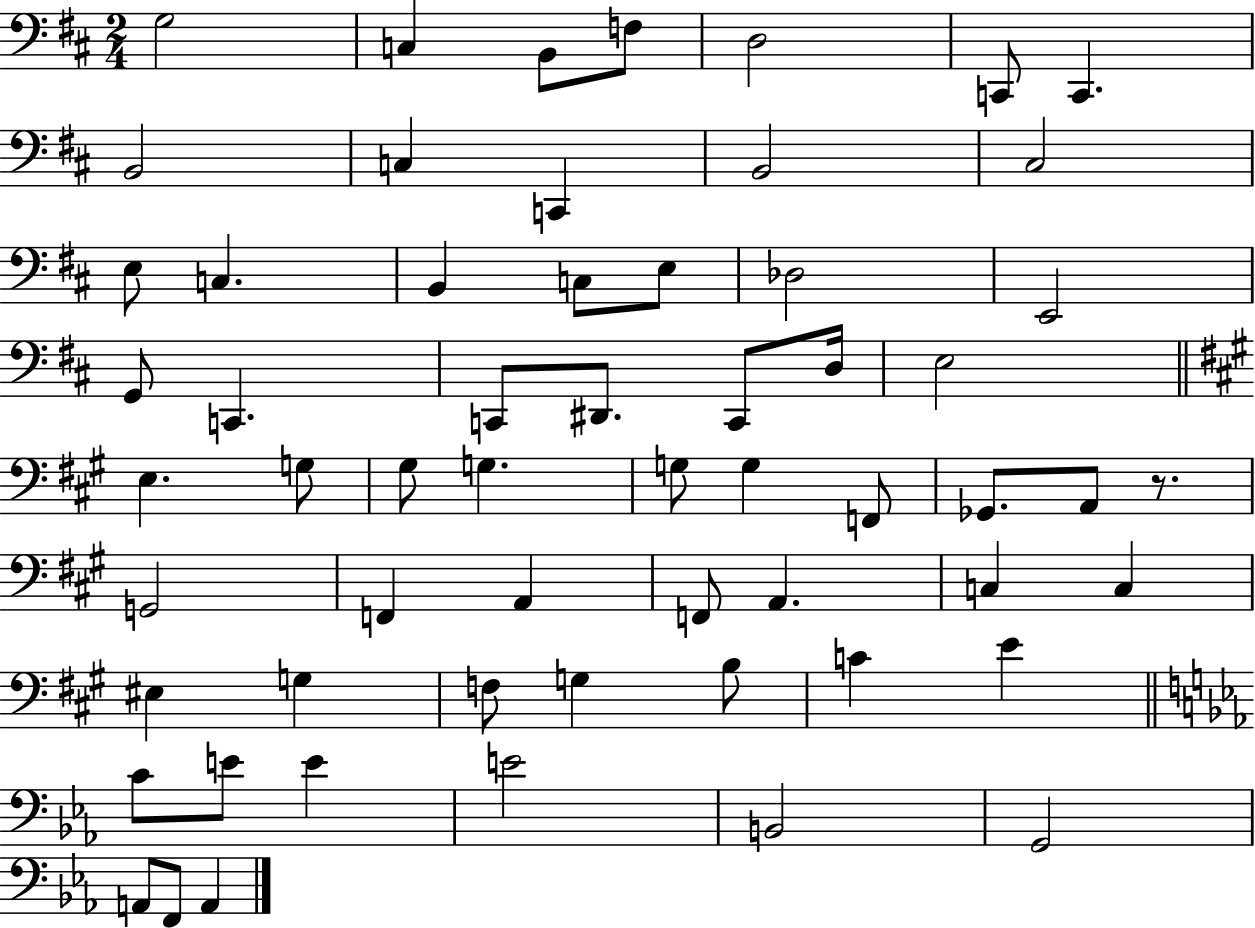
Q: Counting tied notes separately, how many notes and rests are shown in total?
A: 59